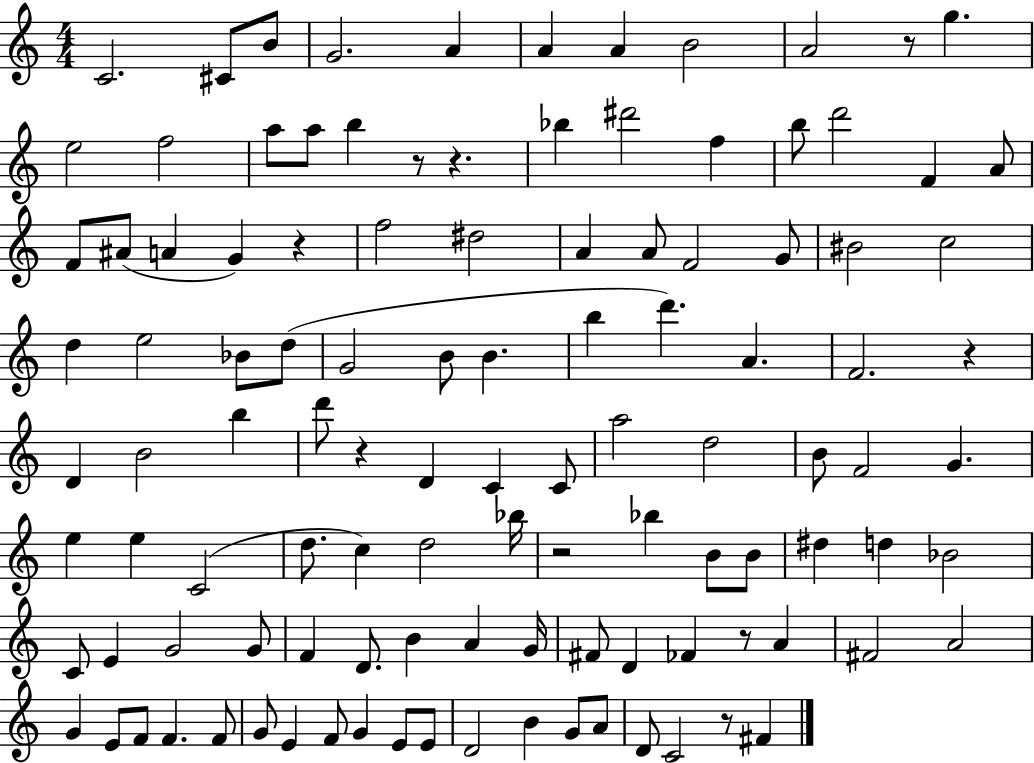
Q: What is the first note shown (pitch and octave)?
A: C4